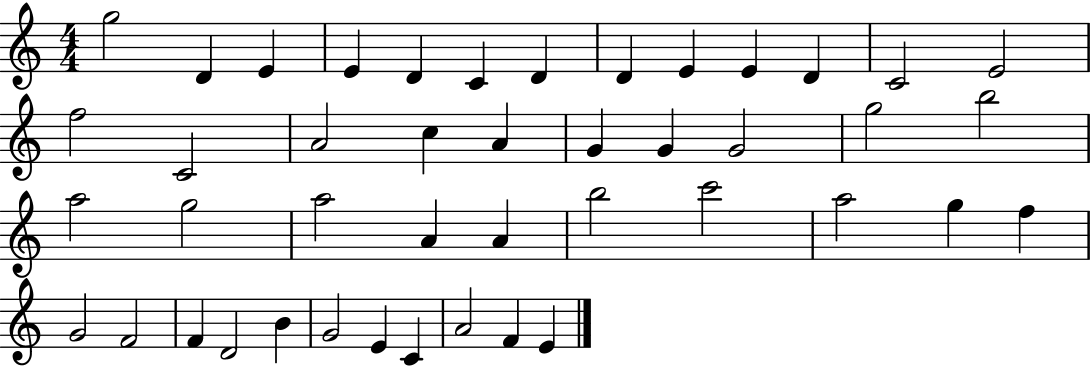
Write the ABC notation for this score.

X:1
T:
M:4/4
L:1/8
K:C
g4 D2 E2 | E2 D2 C2 D2 | D2 E2 E2 D2 | C4 E4 |
f4 C4 | A4 c2 A2 | G2 G2 G4 | g4 b4 |
a4 g4 | a4 A2 A2 | b4 c'4 | a4 g2 f2 |
G4 F4 | F2 D4 B2 | G4 E2 C2 | A4 F2 E2 |]